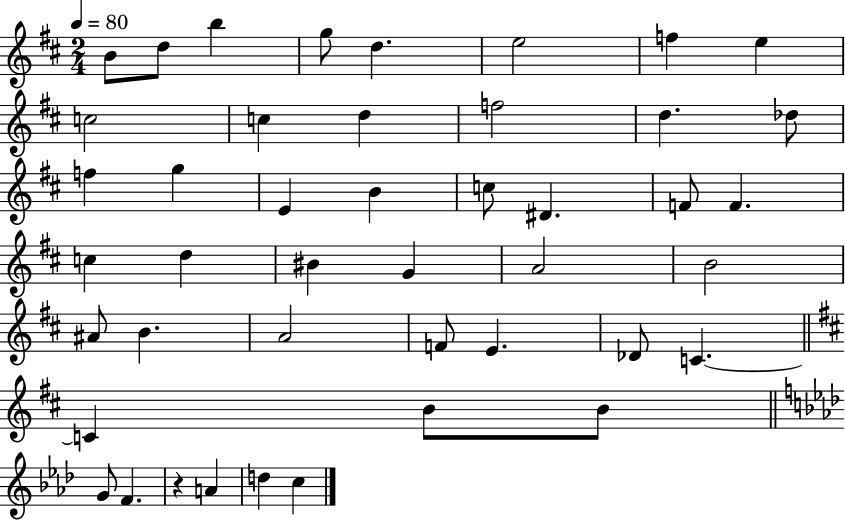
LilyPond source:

{
  \clef treble
  \numericTimeSignature
  \time 2/4
  \key d \major
  \tempo 4 = 80
  b'8 d''8 b''4 | g''8 d''4. | e''2 | f''4 e''4 | \break c''2 | c''4 d''4 | f''2 | d''4. des''8 | \break f''4 g''4 | e'4 b'4 | c''8 dis'4. | f'8 f'4. | \break c''4 d''4 | bis'4 g'4 | a'2 | b'2 | \break ais'8 b'4. | a'2 | f'8 e'4. | des'8 c'4.~ | \break \bar "||" \break \key b \minor c'4 b'8 b'8 | \bar "||" \break \key aes \major g'8 f'4. | r4 a'4 | d''4 c''4 | \bar "|."
}